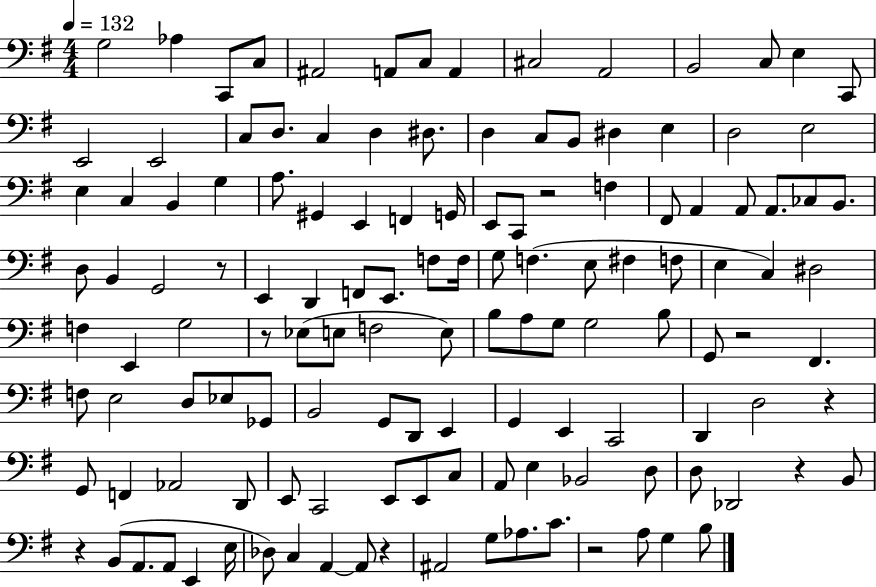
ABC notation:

X:1
T:
M:4/4
L:1/8
Q:1/4=132
K:G clef=bass
G,4 _A,2 C,, C, | ^A,,4 =A,, C, =A,,2 | ^C,4 A,,4 | B,,4 C, E,2 C,, |
E,,4 E,,4 | C, D,3/2 C,2 D,2 ^D,3/2 | D,2 C, B,, ^D,2 E,2 | D,4 E,4 |
E,2 C,2 B,,2 G,2 | A,3/2 ^G,,2 E,,2 =F,,2 =G,,/2 | E,, C,, z4 =F,2 | F,, A,,2 A,, A,,3/2 _C, B,,3/2 |
D, B,,2 G,,4 z | E,,2 D,,2 =F,, E,,3/2 =F, =F,/2 | G, (=F,3 E, ^F,2 =F, | E,2 C,2) ^D,4 |
=F,2 E,,2 G,4 | z (_E, =E, =F,4 =E,) | B, A, G, G,4 B, | G,, z4 F,,3 |
=F, E,4 D, _E, _G,, | B,,4 G,, D,, E,,2 | G,,2 E,,2 C,,4 | D,,2 D,4 z2 |
G,, =F,,2 _A,,4 D,, | E,, C,,4 E,, E,, C, | A,, E,2 _B,,4 D, | D, _D,,4 z2 B,, |
z2 (B,, A,,3/2 A,, E,,2 E,/2 | _D,) C,2 A,,2- A,, z2 | ^A,,4 G, _A,3/2 C3/2 | z4 A, G,2 B, |]